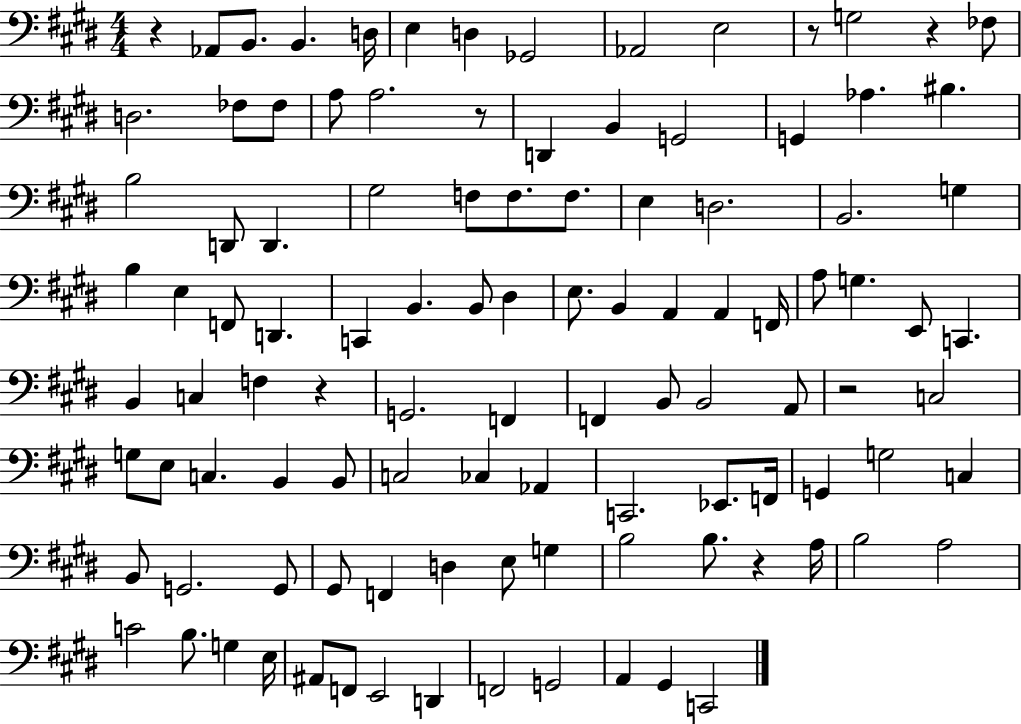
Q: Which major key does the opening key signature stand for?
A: E major